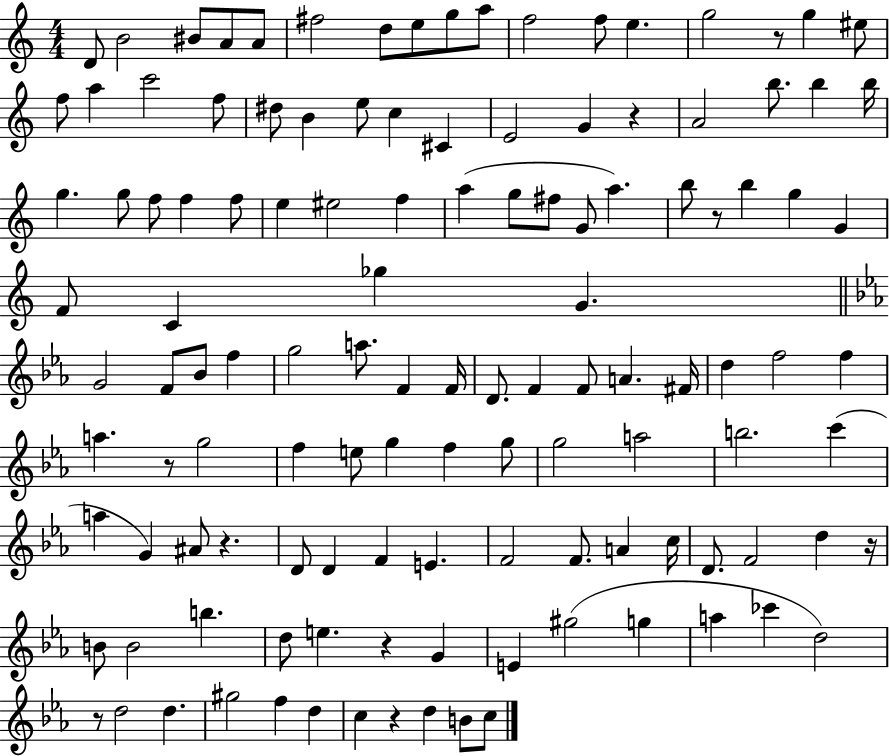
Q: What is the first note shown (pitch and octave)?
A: D4